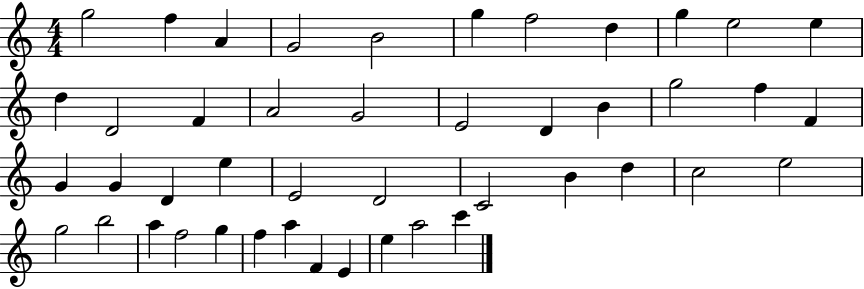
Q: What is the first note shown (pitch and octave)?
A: G5